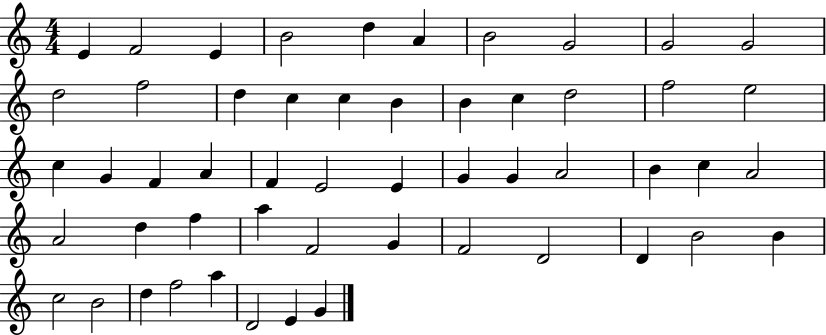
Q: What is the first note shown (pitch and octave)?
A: E4